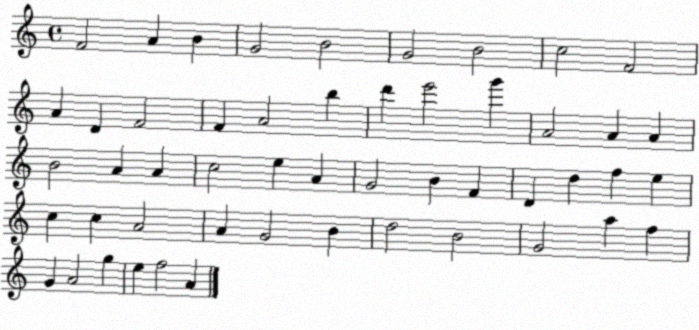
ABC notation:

X:1
T:
M:C
L:1/8
K:C
F4 A2 B2 | G4 B4 | G4 B4 | c4 F4 |
A2 D2 F4 | F2 A4 b2 | d'2 e'4 g'2 | A4 A2 A2 |
B4 A2 A2 | c4 e2 A2 | G4 B2 F2 | D2 d2 f2 e2 |
c2 c2 A4 | A2 G4 B2 | d4 B4 | G4 a2 f2 |
G2 A4 g2 | e2 f4 A2 |]